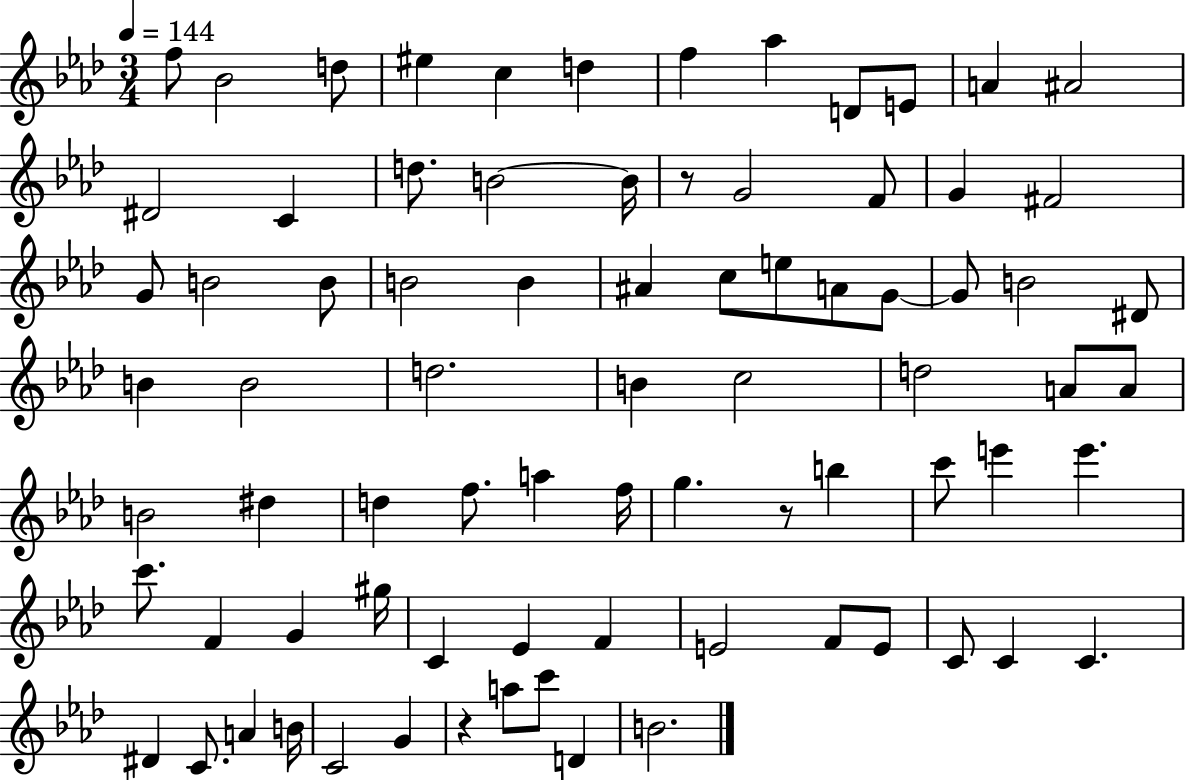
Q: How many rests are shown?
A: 3